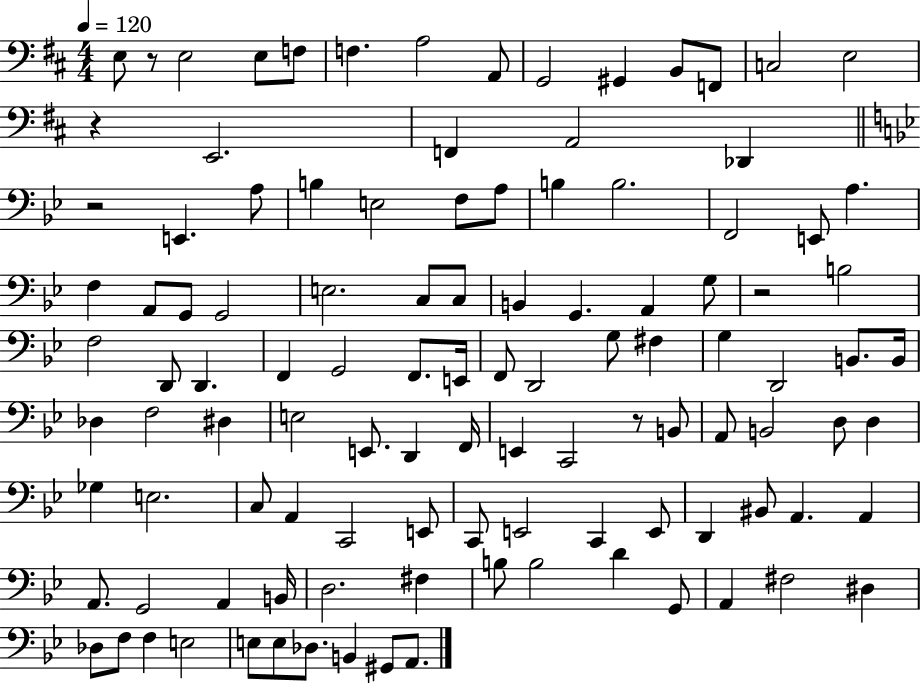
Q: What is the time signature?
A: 4/4